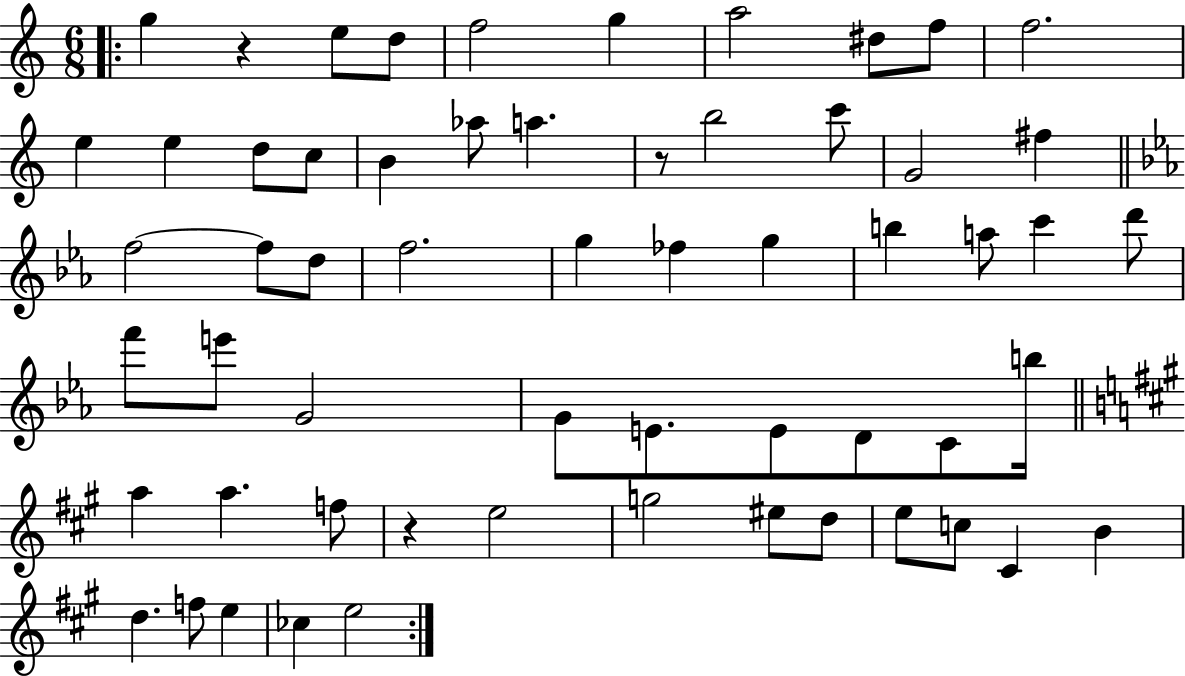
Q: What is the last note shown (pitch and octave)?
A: E5